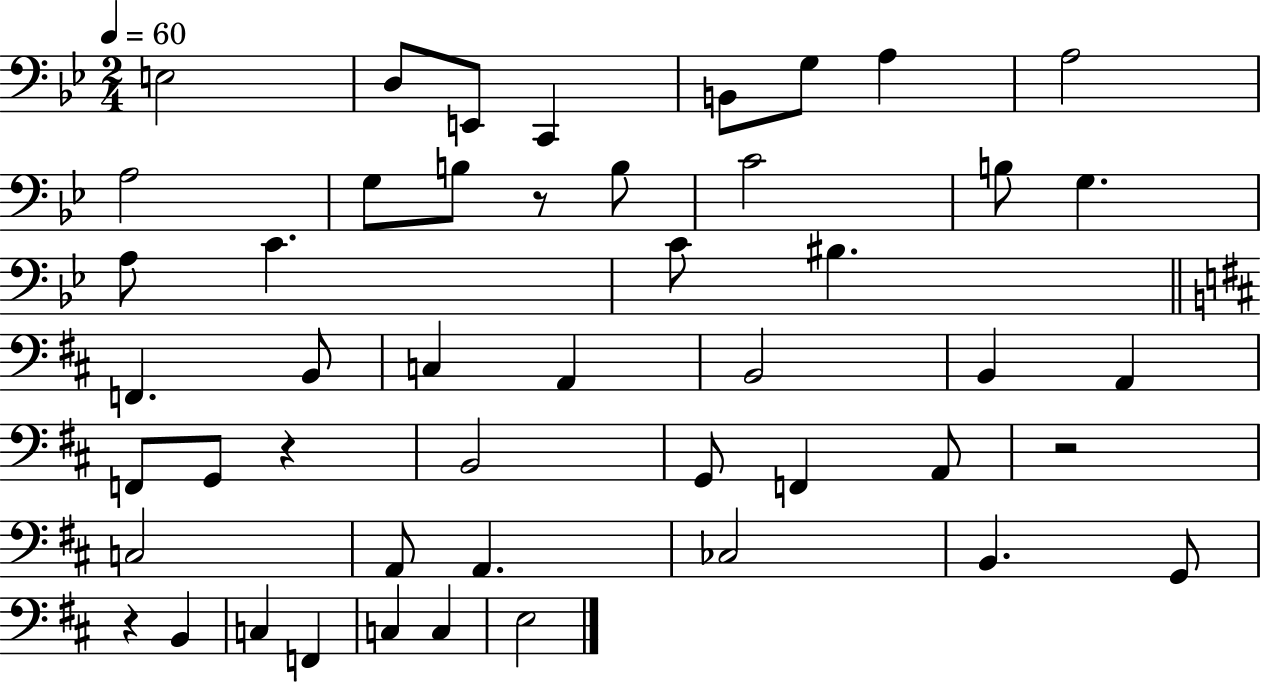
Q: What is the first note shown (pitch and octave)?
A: E3